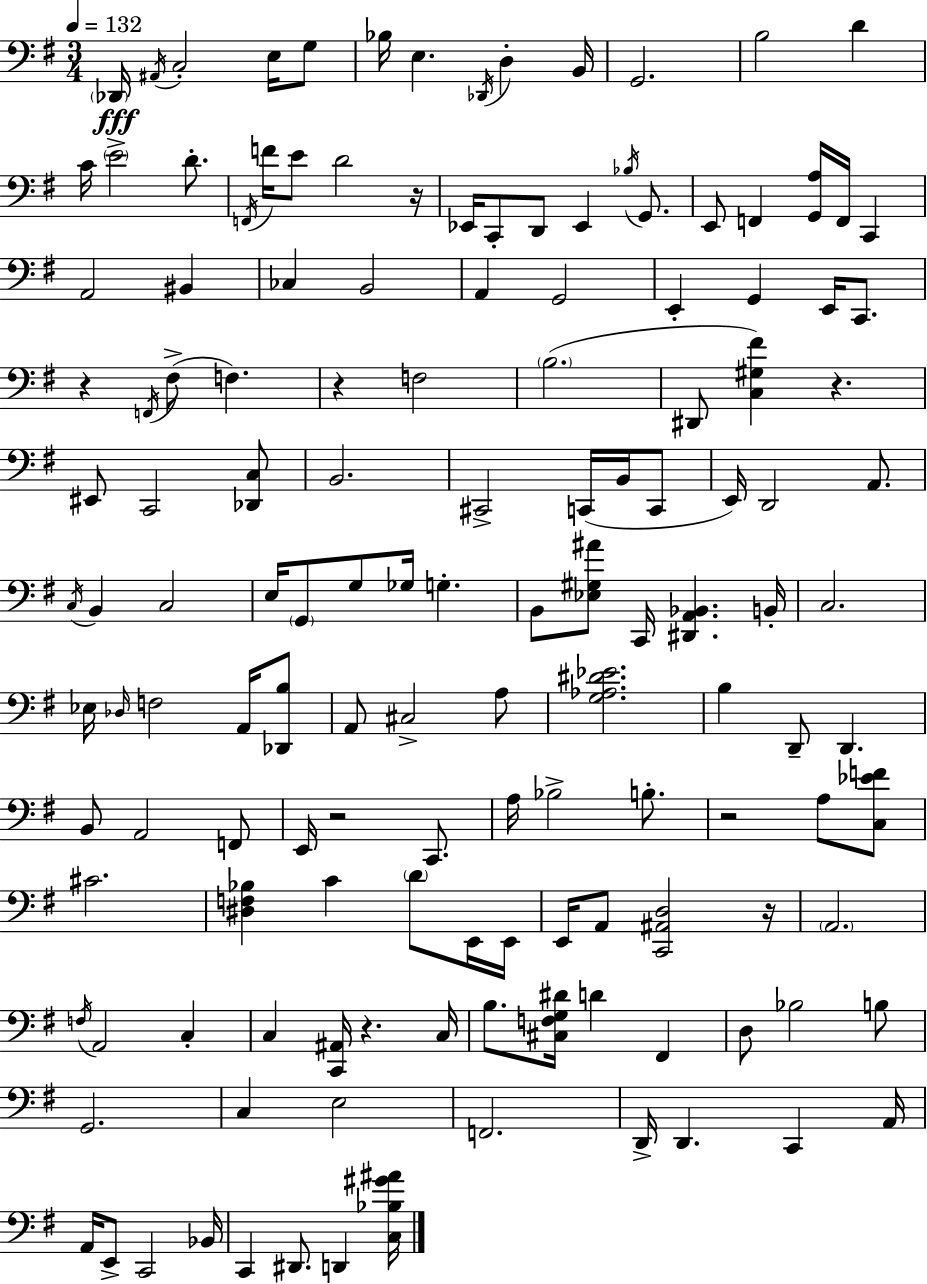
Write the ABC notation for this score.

X:1
T:
M:3/4
L:1/8
Q:1/4=132
K:Em clef=bass
!fff!_D,,/2 {/^A,,/2} .C,4 E,/2 G, | _B,/2 E,3 {/_D,,/2} .=D,2 =B,,/2 | G,,6 | B,4 D2 |
C/2 !accent!E4 .D3/2 | {/=F,,/2} =F/2 E D4 z/2 | _E,,/2 .C,, D,, _E,,2 {/_B,/2} G,,3/2 | E,, =F,,2 [G,,A,]/2 =F,,/2 C,,2 |
A,,4 ^B,,2 | _C,2 B,,4 | A,,2 G,,4 | .E,,2 G,,2 E,,/2 C,,3/2 |
z2 {/=F,,/2} (!accent!^F, =F,3) | z2 =F,4 | (B,6 | ^D,, [C,^G,F]2) z3 |
^E,, C,,4 [_D,,C,] | B,,6 | !accent!^C,,4 (=C,,/2 B,,/2 =C,, | E,,/2) D,,4 A,,3/2 |
{/C,/2} B,,2 C,4 | E,/2 G,, G, _G,/2 .=G,3 | B,, [_E,^G,^A] C,,/2 [^D,,=A,,_B,,]3 .=B,,/2 | C,6 |
_E,/2 {_D,/2} =F,4 A,,/2 [_D,,B,] | A,, !accent!^C,4 A, | [G,_A,^D_E]6 | B,2 !tenuto!D,, D,,3 |
B,, A,,4 =F,, | E,,/2 z4 C,,3/2 | A,/2 !accent!_B,4 .=B,3/2 | z4 A, [C,_E=F] |
^C6 | [^D,=F,_B,]2 C2 =D E,,/2 E,,/2 | E,,/2 A,, [C,,^A,,D,]4 z/2 | A,,6 |
{/=F,/2} A,,4 .C,2 | C,2 [C,,^A,,]/2 z3 C,/2 | B,3/2 [^C,=F,G,^D]/2 =D2 ^F,,2 | D, _B,4 =B, |
G,,6 | C,2 E,4 | =F,,6 | !accent!D,,/2 D,,3 C,,2 A,,/2 |
A,,/2 !accent!E,, C,,4 _B,,/2 | C,,2 ^D,,3/2 =D,,2 [C,_B,^G^A]/2 |]